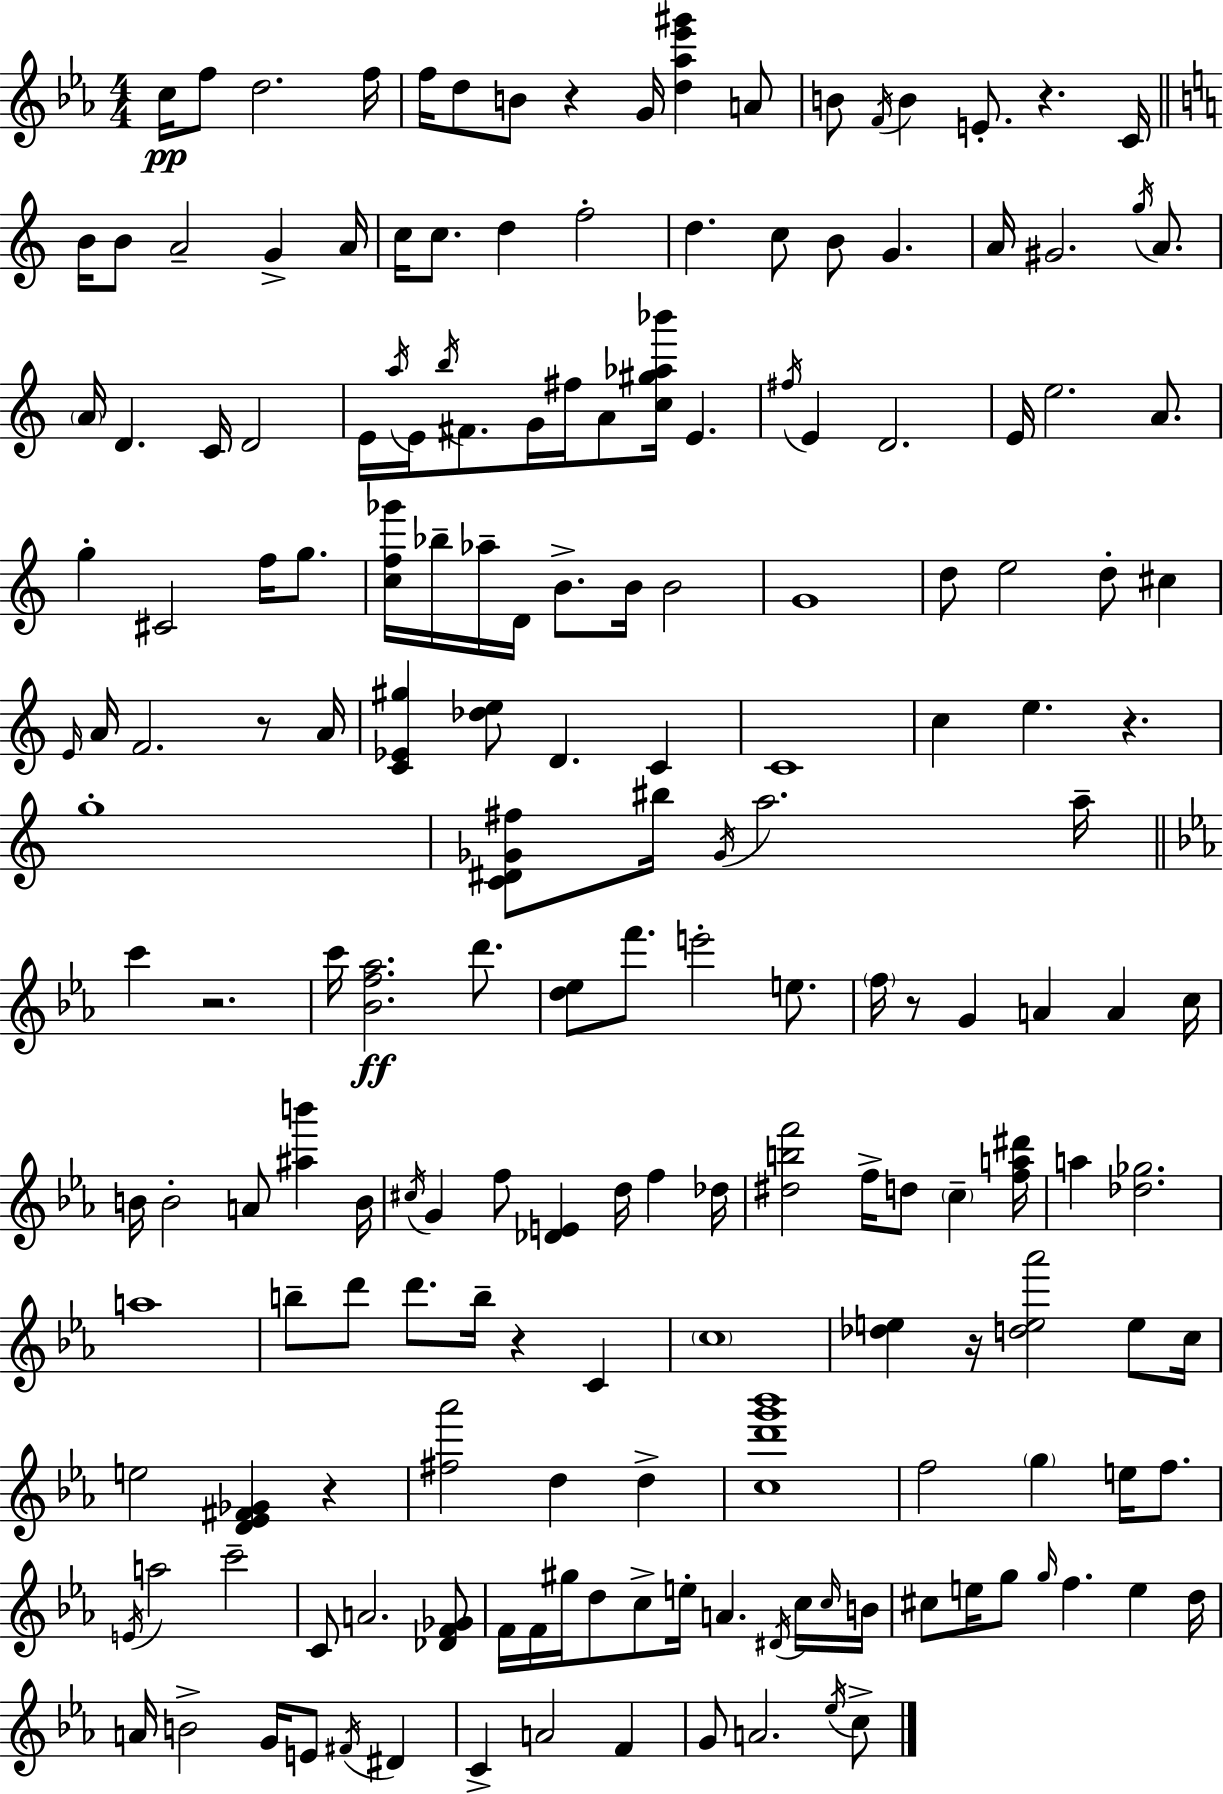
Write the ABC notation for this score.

X:1
T:
M:4/4
L:1/8
K:Eb
!pp!c/2 f d6 f/2 | f/2 d =B z2 G/2 [dae'^g']2 =A | =B {/F/2} =B2 .=E3/2 z3 C/2 ||
K:Am
B/2 B !tenuto!A4 !accent!G2 A/2 | c/2 c3/2 d2 .f4 | d3 c B G3 | A/2 ^G6 {/=g/2} A3/2 |
A/2 D3 C/2 D4 | E/2 {/a/2} E/2 {/b/2} ^F3/2 G/2 ^f/2 A [c^g_a_b']/2 E3 | {/^f/2} E2 D6 | E/2 e6 A3/2 |
.g2 ^C4 f/2 g3/2 | [cf_g']/2 !tenuto!_b/2 !tenuto!_a/2 D/2 !accent!=B3/2 =B/2 =B4 | G8 | d e4 .d ^c2 |
{E/2} A/2 F6 z A/2 | [C_E^g]2 [_d=e] =D3 C2 | C8 | c2 e3 z3 |
.g8 | [C^D_G^f] ^b/2 {/_G/2} a6 !tenuto!a/2 ||
K:Eb
c'2 z6 | c'/2 !ff![Bfa]6 d'3/2 | [de] f'3/2 .=e'4 =e3/2 | f/2 z G2 =A2 =A2 c/2 |
=B/2 .=B4 =A [^a=b']2 =B/2 | {/^c/2} G2 f [_D=E]2 =d/2 f2 _d/2 | [^d=bf']4 !accent!f/2 =d !tenuto!c2 [f=a^d']/2 | =a2 [_d_g]6 |
=a8 | !tenuto!=b d' d'3/2 !tenuto!=b/2 z2 C2 | c8 | [_d=e]2 z/2 [=d=ea']4 =e c/2 |
=e4 [D_E^F_G]2 z2 | [^fa']4 d2 !accent!d2 | [cd'g'b']8 | f4 g2 =e/2 f3/2 |
{/=E/2} =a4 !tenuto!c'4 | C =A6 [_DF_G] | F/2 F/2 ^g/2 d !accent!c .=e/2 =A3 {/^D/2} c/2 {c/2} =B/2 | ^c =e/2 g {g/2} f3 =e2 d/2 |
=A/2 !accent!=B4 G/2 =E {/^F/2} ^D2 | !accent!C2 =A4 F2 | G =A6 {/e/2} !accent!c |]